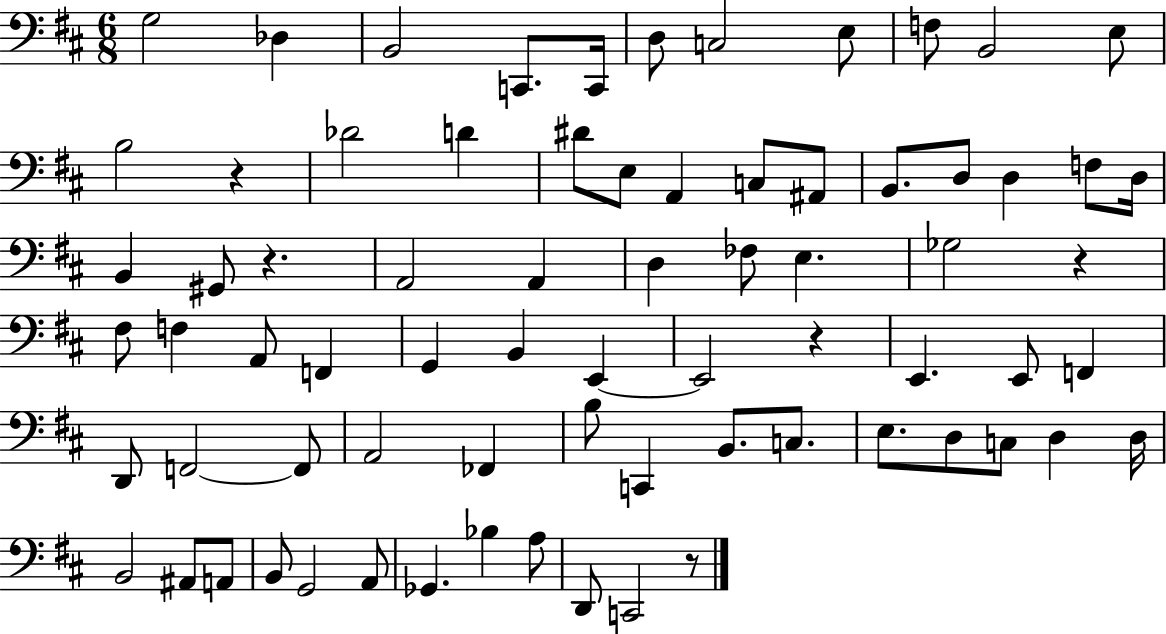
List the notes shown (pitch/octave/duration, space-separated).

G3/h Db3/q B2/h C2/e. C2/s D3/e C3/h E3/e F3/e B2/h E3/e B3/h R/q Db4/h D4/q D#4/e E3/e A2/q C3/e A#2/e B2/e. D3/e D3/q F3/e D3/s B2/q G#2/e R/q. A2/h A2/q D3/q Fb3/e E3/q. Gb3/h R/q F#3/e F3/q A2/e F2/q G2/q B2/q E2/q E2/h R/q E2/q. E2/e F2/q D2/e F2/h F2/e A2/h Fb2/q B3/e C2/q B2/e. C3/e. E3/e. D3/e C3/e D3/q D3/s B2/h A#2/e A2/e B2/e G2/h A2/e Gb2/q. Bb3/q A3/e D2/e C2/h R/e